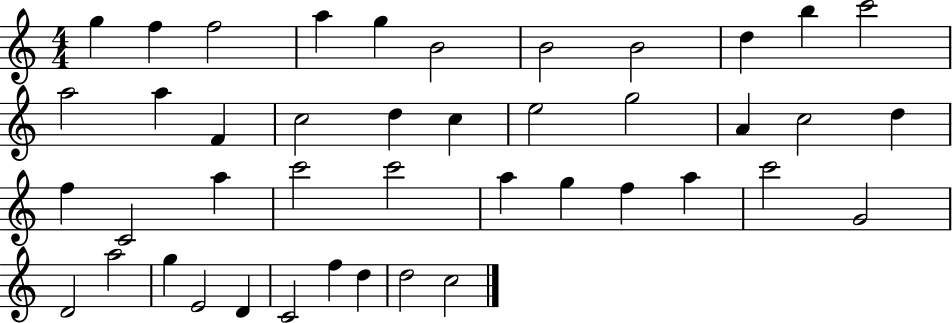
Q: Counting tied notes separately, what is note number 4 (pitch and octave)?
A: A5